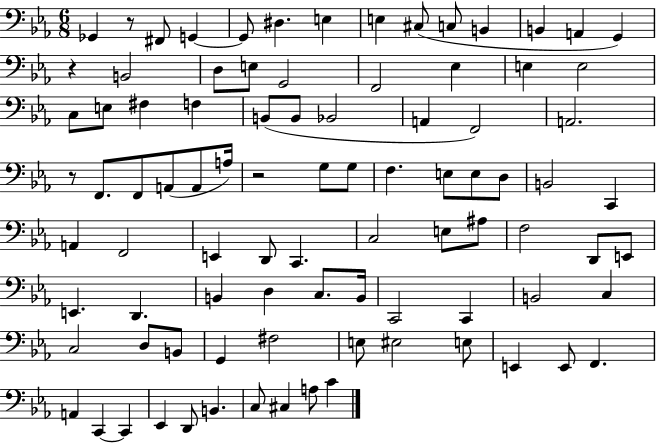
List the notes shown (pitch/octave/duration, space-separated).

Gb2/q R/e F#2/e G2/q G2/e D#3/q. E3/q E3/q C#3/e C3/e B2/q B2/q A2/q G2/q R/q B2/h D3/e E3/e G2/h F2/h Eb3/q E3/q E3/h C3/e E3/e F#3/q F3/q B2/e B2/e Bb2/h A2/q F2/h A2/h. R/e F2/e. F2/e A2/e A2/e A3/s R/h G3/e G3/e F3/q. E3/e E3/e D3/e B2/h C2/q A2/q F2/h E2/q D2/e C2/q. C3/h E3/e A#3/e F3/h D2/e E2/e E2/q. D2/q. B2/q D3/q C3/e. B2/s C2/h C2/q B2/h C3/q C3/h D3/e B2/e G2/q F#3/h E3/e E#3/h E3/e E2/q E2/e F2/q. A2/q C2/q C2/q Eb2/q D2/e B2/q. C3/e C#3/q A3/e C4/q